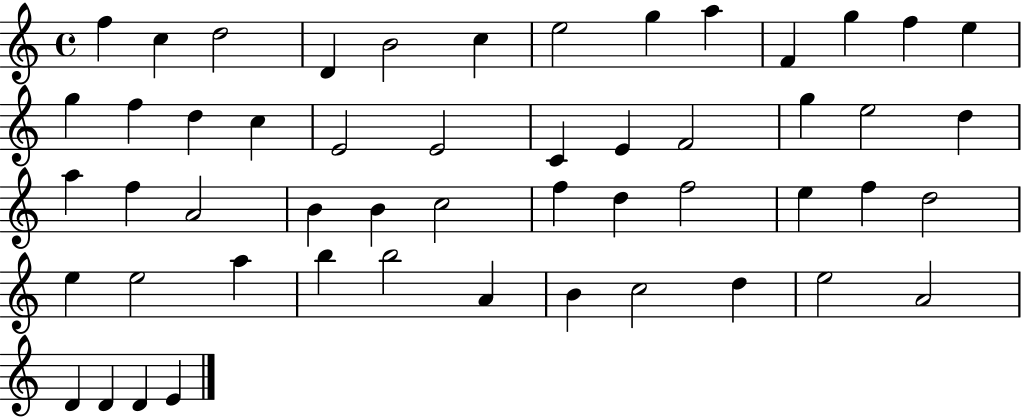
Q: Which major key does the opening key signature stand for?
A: C major